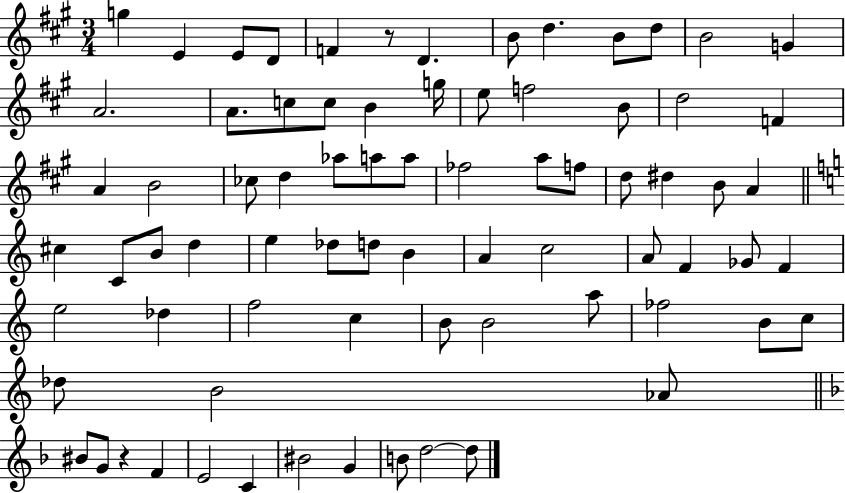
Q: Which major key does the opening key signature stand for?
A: A major